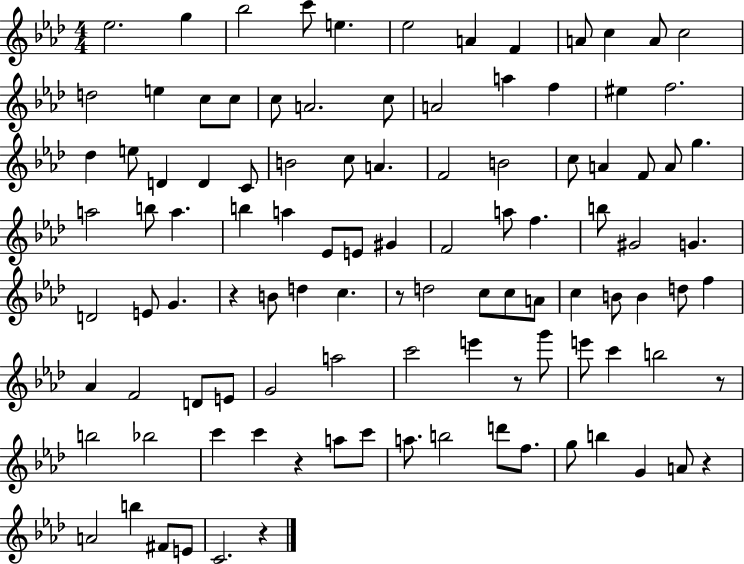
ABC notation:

X:1
T:
M:4/4
L:1/8
K:Ab
e6 g2 | b4 c' =e3 | e4 =A2 F2 | =A c2 =A c4 |
=d4 =e2 c c | c =A6 c | =A4 =a2 f2 | ^e2 f6 |
d2 =e =D2 =D2 C | =B4 c =A3 | F4 =B4 | c =A2 F =A g3 |
=a4 =b =a3 | =b2 =a2 E =E ^G2 | F4 =a f3 | =b ^G4 =G3 |
=D4 =E G3 | z2 =B =d2 c3 | z =d4 c c =A | c2 =B =B2 =d f2 |
A2 F4 =D =E | G4 =a4 | c'4 =e'2 z g' | =e' c'2 =b4 z |
=b4 _b4 | c'2 c'2 z2 =a c' | =a3/2 =b4 =d' f3/2 | g =b2 G2 =A z2 |
=A4 =b2 ^F =E | C6 z2 |]